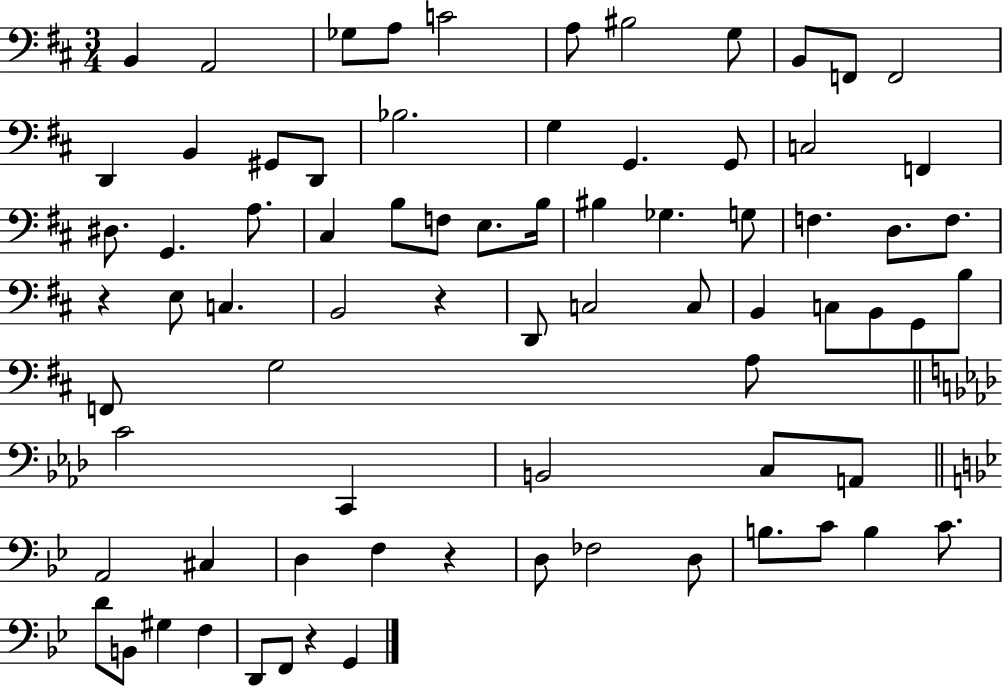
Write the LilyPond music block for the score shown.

{
  \clef bass
  \numericTimeSignature
  \time 3/4
  \key d \major
  b,4 a,2 | ges8 a8 c'2 | a8 bis2 g8 | b,8 f,8 f,2 | \break d,4 b,4 gis,8 d,8 | bes2. | g4 g,4. g,8 | c2 f,4 | \break dis8. g,4. a8. | cis4 b8 f8 e8. b16 | bis4 ges4. g8 | f4. d8. f8. | \break r4 e8 c4. | b,2 r4 | d,8 c2 c8 | b,4 c8 b,8 g,8 b8 | \break f,8 g2 a8 | \bar "||" \break \key aes \major c'2 c,4 | b,2 c8 a,8 | \bar "||" \break \key bes \major a,2 cis4 | d4 f4 r4 | d8 fes2 d8 | b8. c'8 b4 c'8. | \break d'8 b,8 gis4 f4 | d,8 f,8 r4 g,4 | \bar "|."
}